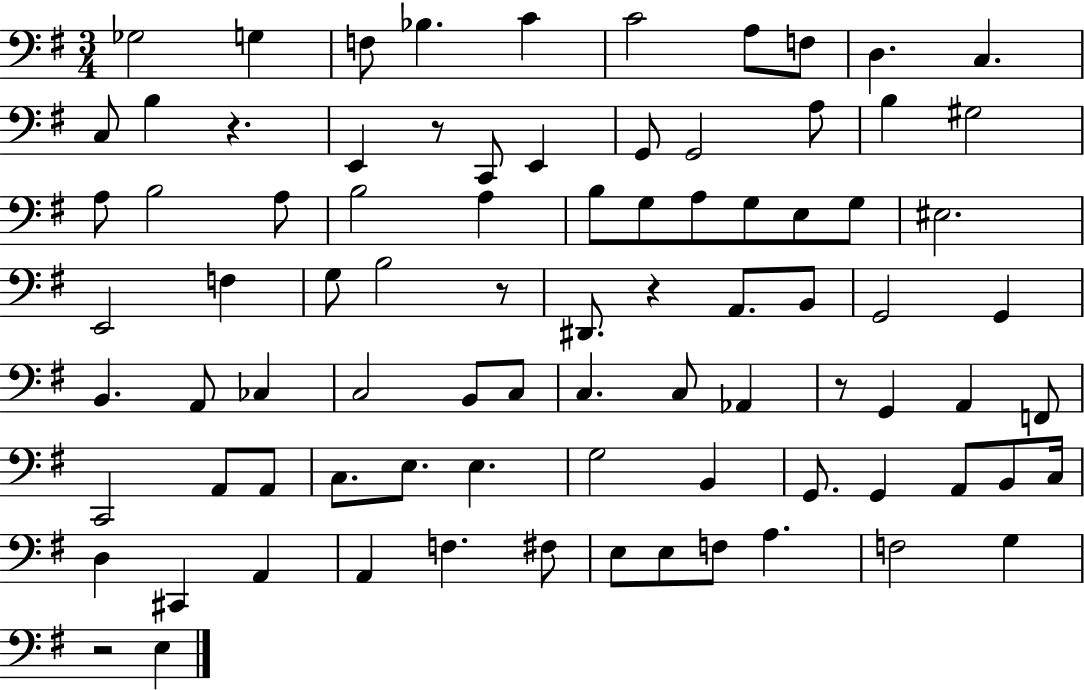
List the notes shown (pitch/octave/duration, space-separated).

Gb3/h G3/q F3/e Bb3/q. C4/q C4/h A3/e F3/e D3/q. C3/q. C3/e B3/q R/q. E2/q R/e C2/e E2/q G2/e G2/h A3/e B3/q G#3/h A3/e B3/h A3/e B3/h A3/q B3/e G3/e A3/e G3/e E3/e G3/e E#3/h. E2/h F3/q G3/e B3/h R/e D#2/e. R/q A2/e. B2/e G2/h G2/q B2/q. A2/e Cb3/q C3/h B2/e C3/e C3/q. C3/e Ab2/q R/e G2/q A2/q F2/e C2/h A2/e A2/e C3/e. E3/e. E3/q. G3/h B2/q G2/e. G2/q A2/e B2/e C3/s D3/q C#2/q A2/q A2/q F3/q. F#3/e E3/e E3/e F3/e A3/q. F3/h G3/q R/h E3/q